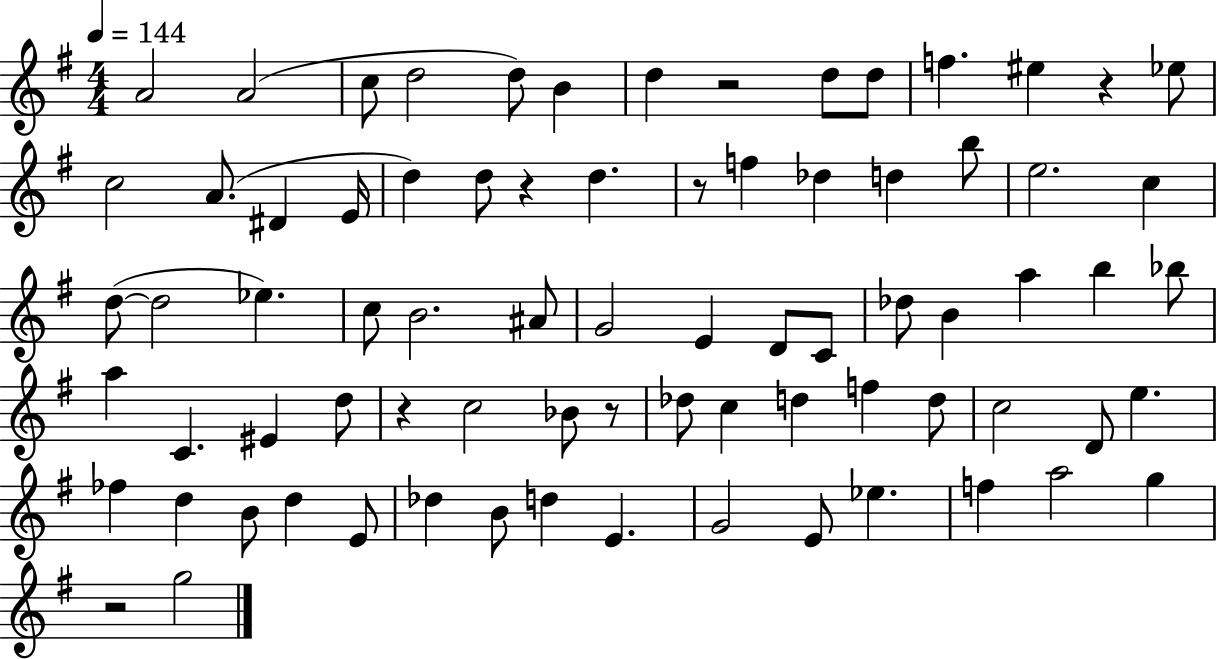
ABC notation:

X:1
T:
M:4/4
L:1/8
Q:1/4=144
K:G
A4 (A4 | c d4 d) B2 | d2 z4 d d | =f3 ^e2 z2 _e |
c4 (A3/2 ^D2 E/2 | d2) d z2 d3 | z =f2 _d2 =d2 b | e6 c2 |
(d- d4 _e3) | c B6 ^A | G4 E2 D C | _d B2 a2 b2 _b |
a2 C3 ^E2 d | z2 c4 _B z | _d c2 =d2 =f2 =d | c4 D e3 |
_f2 d2 B d2 E | _d2 B =d2 E3 | G4 E _e3 | =f2 a4 g2 |
z4 g4 |]